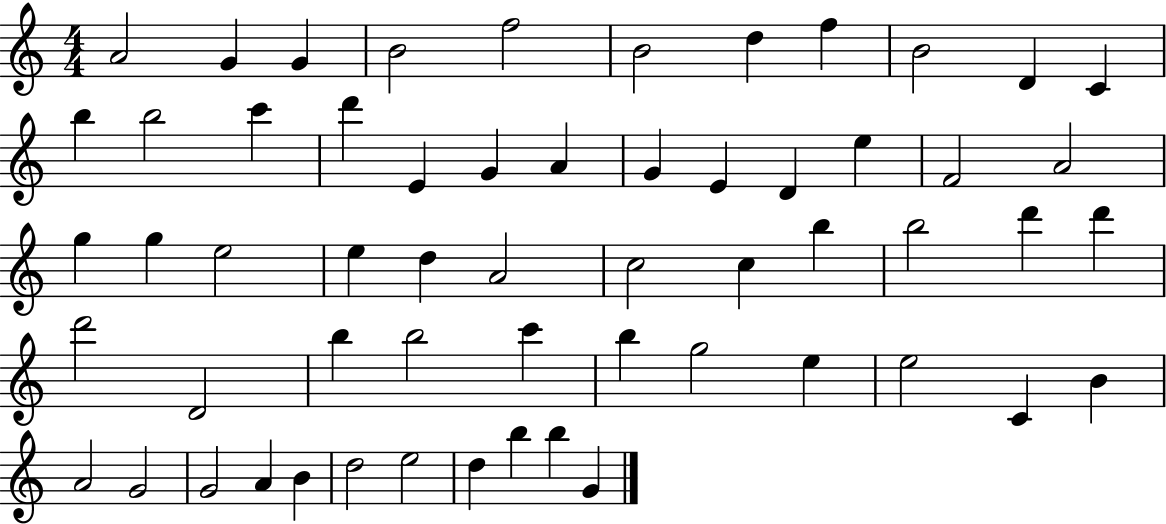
A4/h G4/q G4/q B4/h F5/h B4/h D5/q F5/q B4/h D4/q C4/q B5/q B5/h C6/q D6/q E4/q G4/q A4/q G4/q E4/q D4/q E5/q F4/h A4/h G5/q G5/q E5/h E5/q D5/q A4/h C5/h C5/q B5/q B5/h D6/q D6/q D6/h D4/h B5/q B5/h C6/q B5/q G5/h E5/q E5/h C4/q B4/q A4/h G4/h G4/h A4/q B4/q D5/h E5/h D5/q B5/q B5/q G4/q